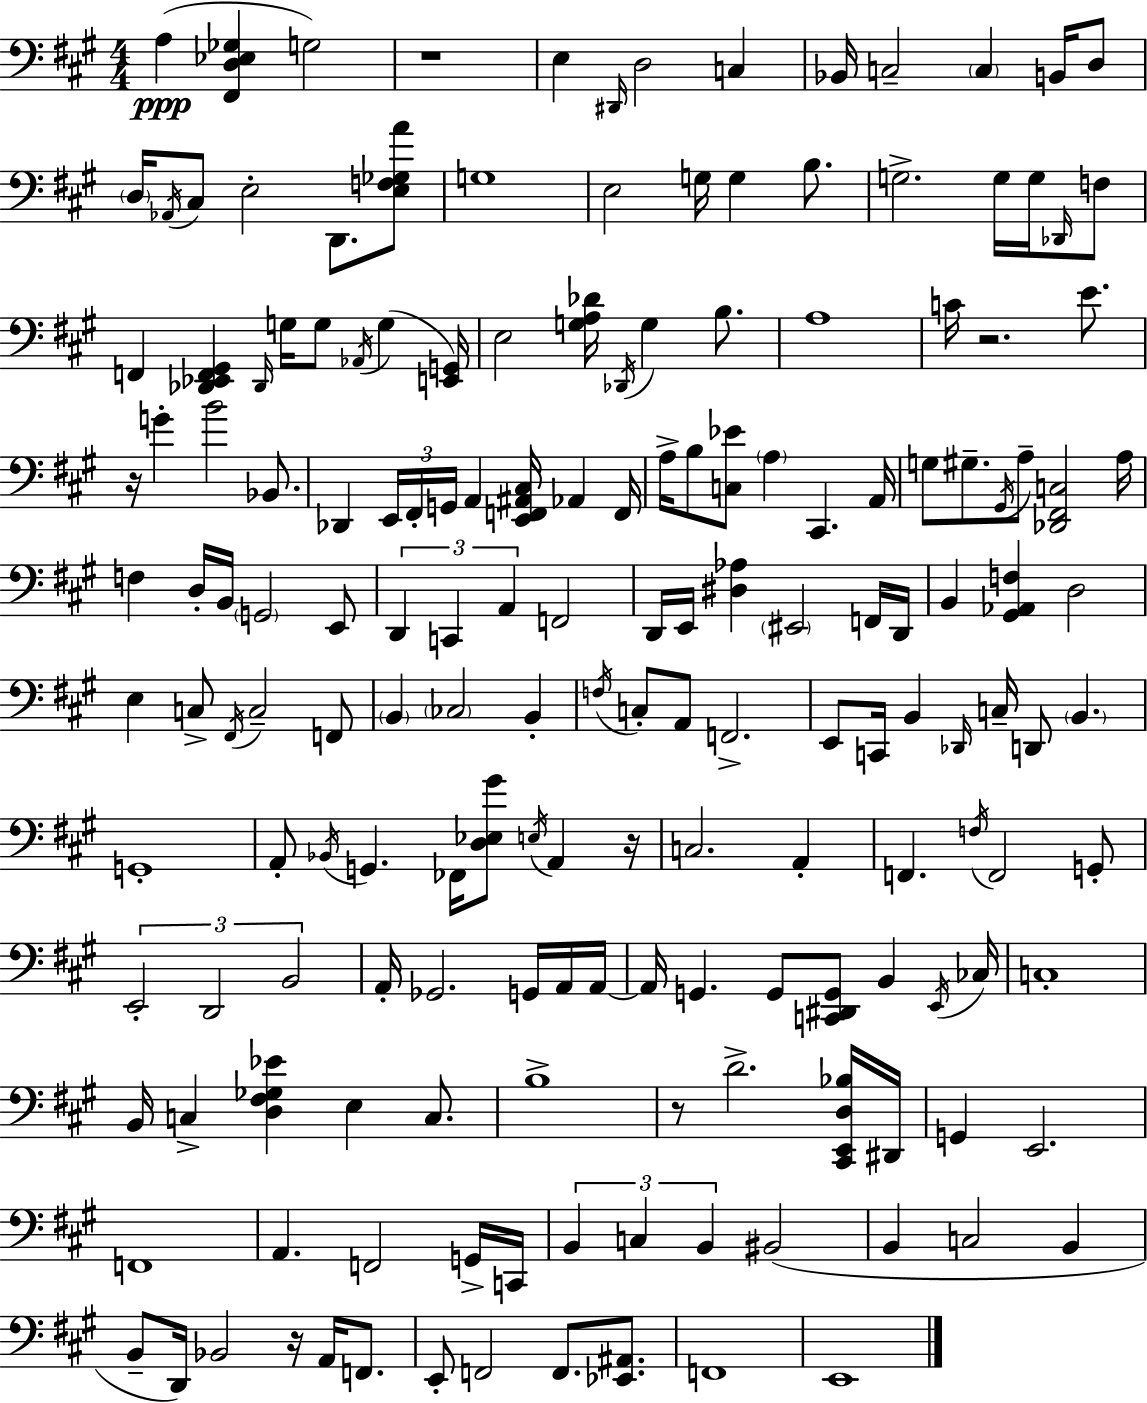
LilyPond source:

{
  \clef bass
  \numericTimeSignature
  \time 4/4
  \key a \major
  a4(\ppp <fis, d ees ges>4 g2) | r1 | e4 \grace { dis,16 } d2 c4 | bes,16 c2-- \parenthesize c4 b,16 d8 | \break \parenthesize d16 \acciaccatura { aes,16 } cis8 e2-. d,8. <e f ges a'>8 | g1 | e2 g16 g4 b8. | g2.-> g16 g16 \grace { des,16 } f8 | \break f,4 <des, ees, f, gis,>4 \grace { des,16 } g16 g8 \acciaccatura { aes,16 }( g4 <e, g,>16) | e2 <g a des'>16 \acciaccatura { des,16 } g4 b8. | a1 | c'16 r2. e'8. | \break r16 g'4-. b'2 bes,8. | des,4 \tuplet 3/2 { e,16 fis,16-. g,16 } a,4 <e, f, ais, cis>16 aes,4 f,16 | a16-> b8 <c ees'>8 \parenthesize a4 cis,4. a,16 | g8 gis8.-- \acciaccatura { gis,16 } a8-- <des, fis, c>2 a16 | \break f4 d16-. b,16 \parenthesize g,2 e,8 | \tuplet 3/2 { d,4 c,4 a,4 } f,2 | d,16 e,16 <dis aes>4 \parenthesize eis,2 f,16 d,16 | b,4 <gis, aes, f>4 d2 | \break e4 c8-> \acciaccatura { fis,16 } c2-- f,8 | \parenthesize b,4 \parenthesize ces2 b,4-. | \acciaccatura { f16 } c8-. a,8 f,2.-> | e,8 c,16 b,4 \grace { des,16 } c16-- d,8 \parenthesize b,4. | \break g,1-. | a,8-. \acciaccatura { bes,16 } g,4. fes,16 <d ees gis'>8 \acciaccatura { e16 } a,4 r16 | c2. a,4-. | f,4. \acciaccatura { f16 } f,2 g,8-. | \break \tuplet 3/2 { e,2-. d,2 b,2 } | a,16-. ges,2. g,16 a,16 a,16~ | a,16 g,4. g,8 <c, dis, g,>8 b,4 \acciaccatura { e,16 } ces16 | c1-. | \break b,16 c4-> <d fis ges ees'>4 e4 c8. | b1-> | r8 d'2.-> <cis, e, d bes>16 dis,16 | g,4 e,2. | \break f,1 | a,4. f,2 g,16-> c,16 | \tuplet 3/2 { b,4 c4 b,4 } bis,2( | b,4 c2 b,4 | \break b,8-- d,16) bes,2 r16 a,16 f,8. | e,8-. f,2 f,8. <ees, ais,>8. | f,1 | e,1 | \break \bar "|."
}